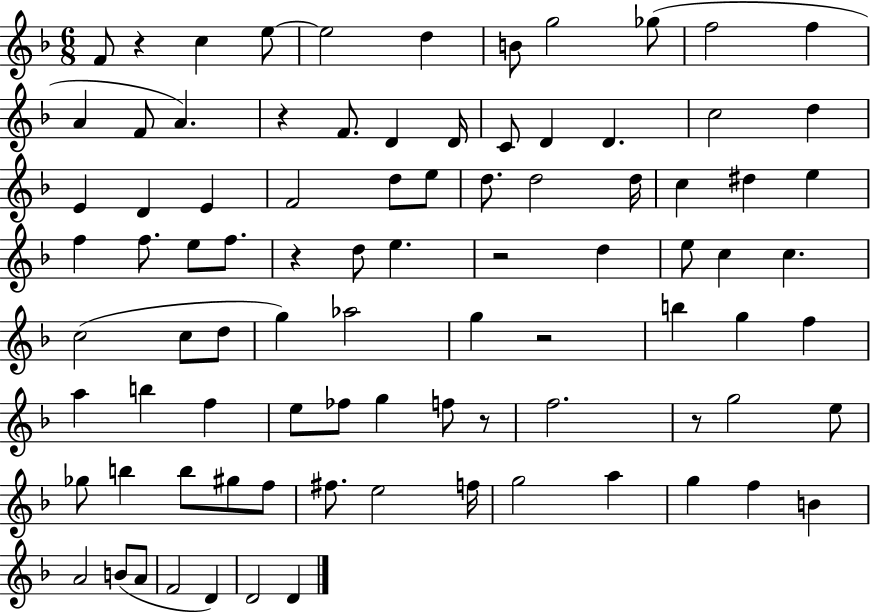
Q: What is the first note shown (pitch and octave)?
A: F4